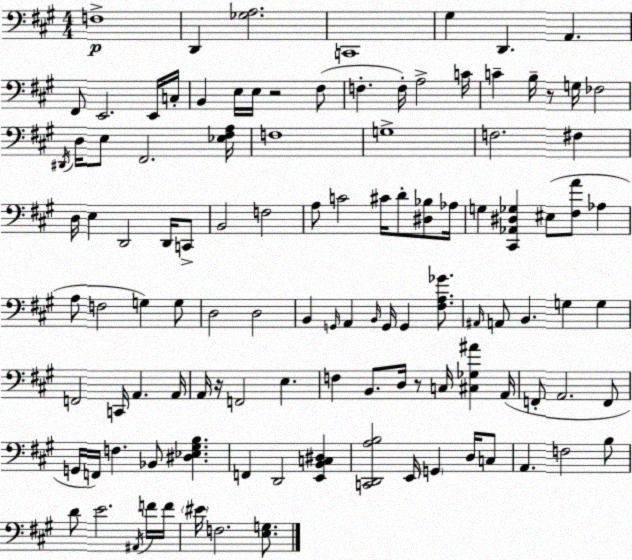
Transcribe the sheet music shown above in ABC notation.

X:1
T:
M:4/4
L:1/8
K:A clef=bass
!p!!accent!=F,8 | D,,2 [_G,A,]6 | =C,,8 | G,2 D,,3 A,,3 |
F,, E,,6 E,,/2 .=C,/2 | B,,2 E,/2 E,/2 z4 (F, | .=F,3 .=F,/2) !accent!A,4 =C/2 | !tenuto!=C2 !tenuto!B,/2 z =G,/2 _F,4 |
{/^D,,/2} =D,/2 E, F,,6 [_E,F,A,]/2 | =F,8 | !accent!=G,8 | =F,6 ^F,2 |
D,/2 E,2 D,,4 D,,/2 !accent!=C,, | B,,4 =F,4 | A, =C4 ^C/2 .D [^D,_B,] _A,/2 | =G,2 [C,,_A,,^D,_G,]2 (^E, [F,=A] _A,2 |
A, =F,4 =G,2) =G, | D,4 D,4 | B,,2 {=G,,/2} A,,2 {B,,/2} =G,,/2 =G,,2 [F,A,_G]3/2 | {^A,,/2} =A,, B,,3 =G,2 =G,2 |
=F,,4 =C,,/2 A,,3 A,,/2 | A,,/2 z/2 =F,,4 E,3 | =F,2 B,,3/2 D,/2 z =C,/2 [^C,_G,^A]2 (=A,,/2 | .=F,, A,,6 =F,, |
=G,,/2 =F,,/2) =F,3 _B,, [^D,_E,^G,=B,]3 | =F,,2 D,,4 [E,,B,,=C,^D,]2 | [=C,,D,,A,B,]4 E,,/2 =G,,2 D,/2 =C, | A,,3 =F,4 B, |
D E6 {/^A,,/2} =F/2 =F/2 | ^E/2 =F,6 [=E,=G,]3/2 |]